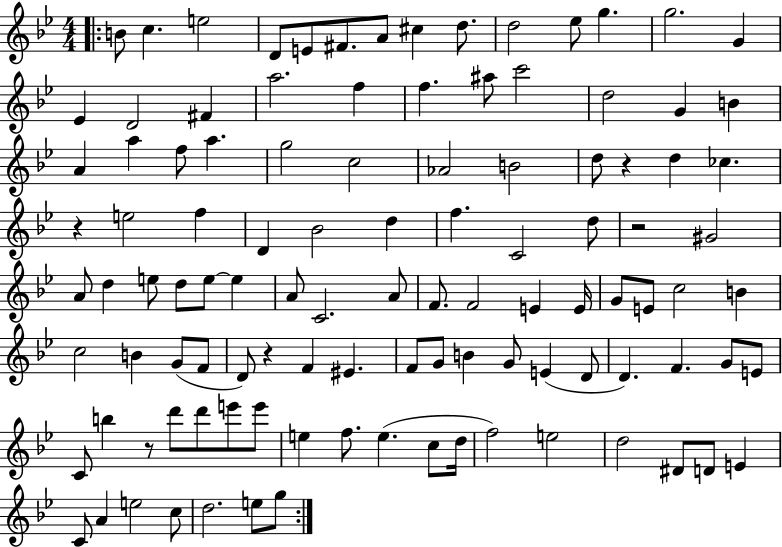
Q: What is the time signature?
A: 4/4